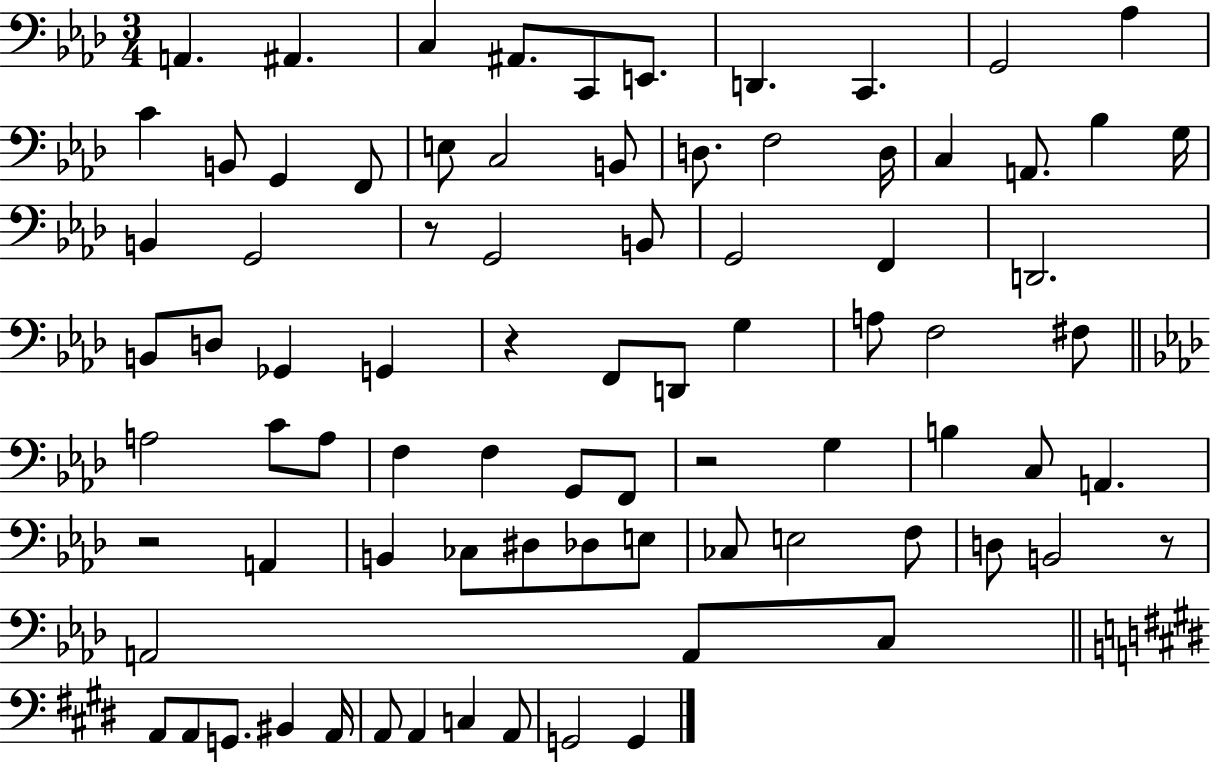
X:1
T:
M:3/4
L:1/8
K:Ab clef=bass
=A,,3 ^A,,3 | C,2 ^A,,3/2 C,, =E,,3/2 | =D,,3 C,,3 | G,,4 A,2 |
C2 =B,, G,,2 F,, | =E, C,4 =B,, | =D,3/2 F,4 =D,/2 | C,2 =A,,3/2 B,2 G,/2 |
=B,,2 G,,4 | z G,,4 =B,, | G,,4 F,,2 | =D,,6 |
=B,, =D, _G,,2 =G,,2 | z2 F,, =D,, G,2 | =A, F,4 ^F, ||
K:Ab clef=bass
=A,4 C =A, | F,2 F,2 G,, F,, | z4 G,2 | =B,2 C, =A,,3 |
z4 =A,,2 | =B,,2 _C, ^D, _D, =E, | _C, =E,4 F, | =D, =B,,4 z |
=A,,4 =A,, C, ||
K:E clef=bass
A,, A,, =G,,3/2 ^B,,2 A,,/2 | A,, A,,2 =C,2 A,, | =G,,4 =G,,2 |]